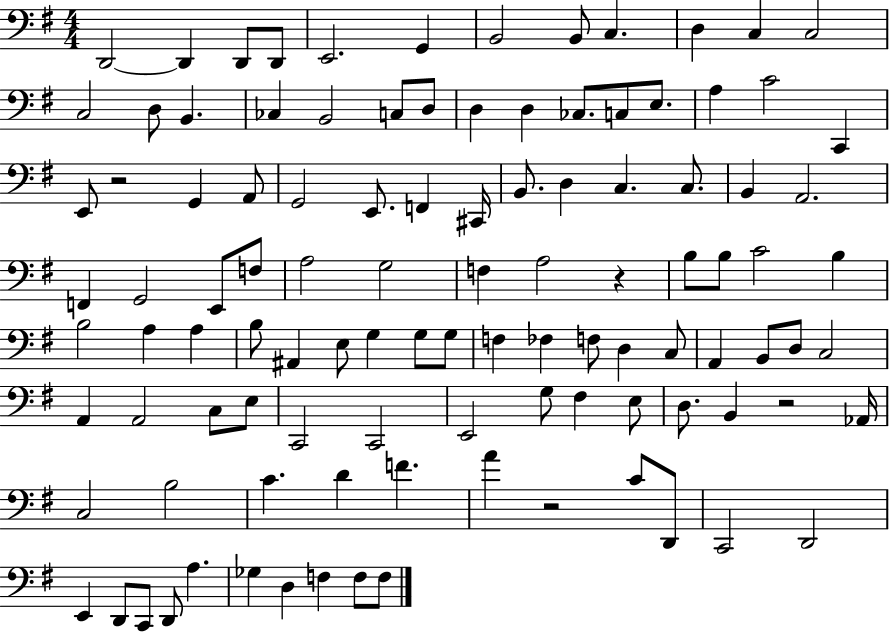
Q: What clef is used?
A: bass